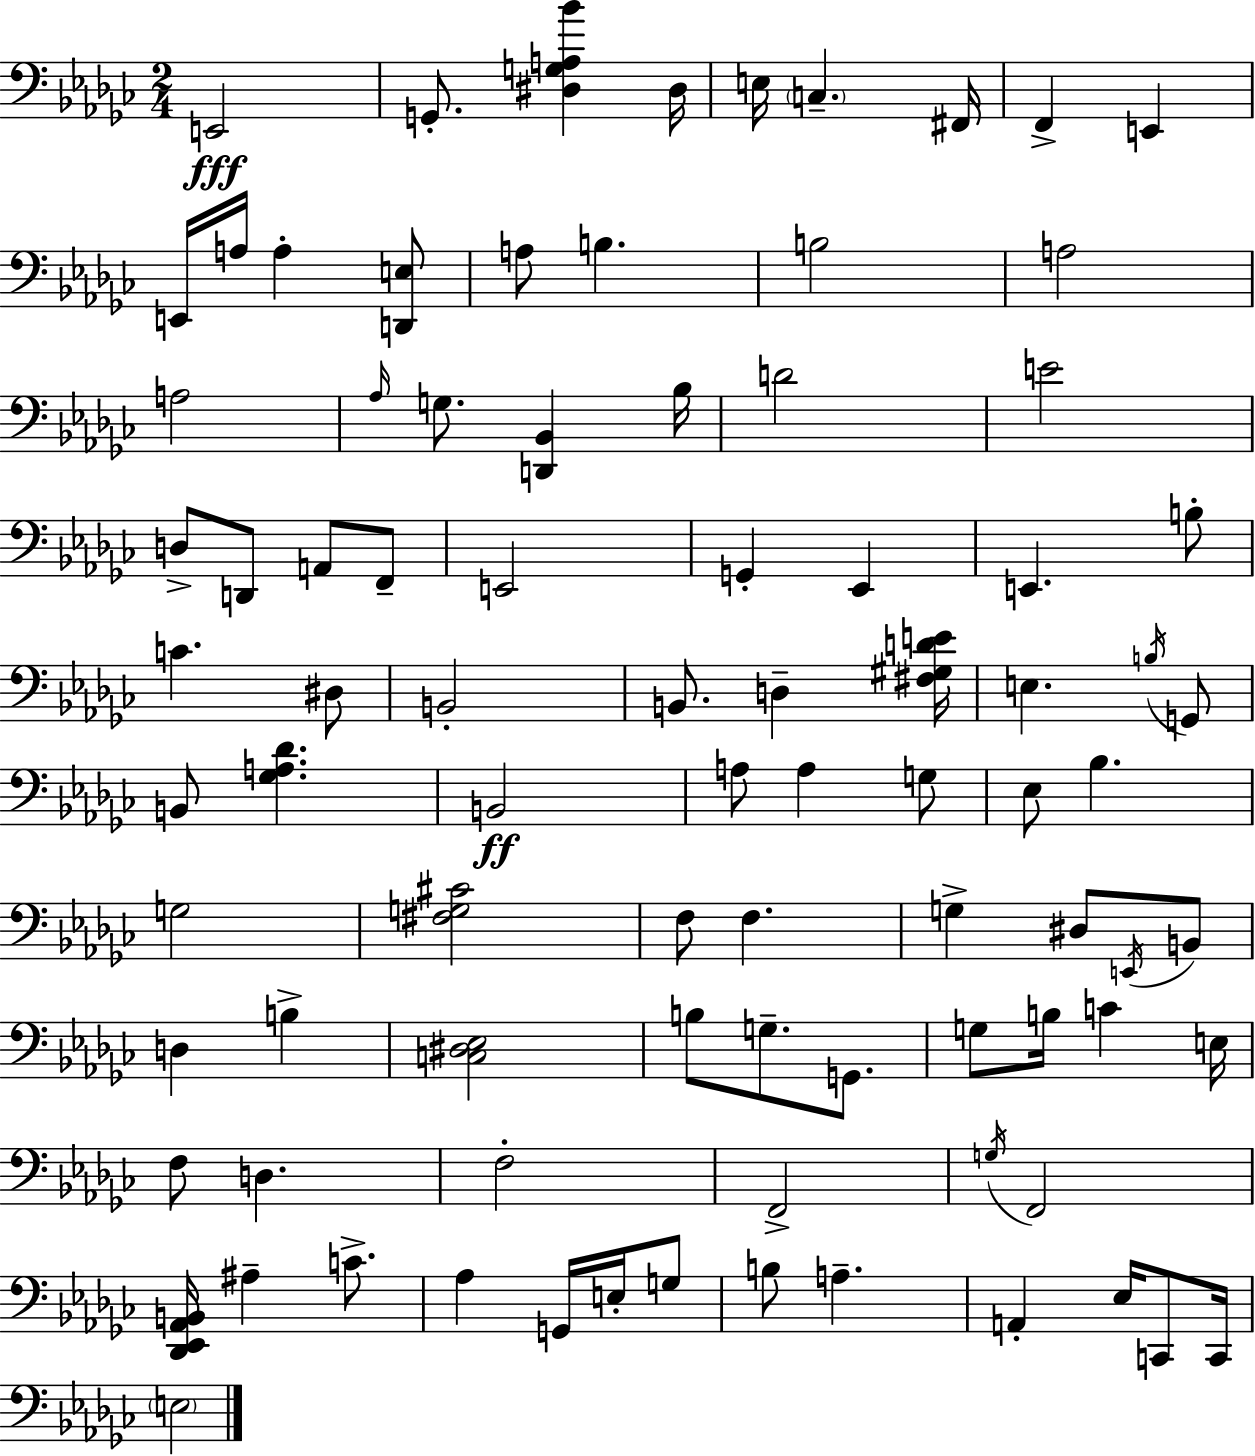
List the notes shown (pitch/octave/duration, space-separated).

E2/h G2/e. [D#3,G3,A3,Bb4]/q D#3/s E3/s C3/q. F#2/s F2/q E2/q E2/s A3/s A3/q [D2,E3]/e A3/e B3/q. B3/h A3/h A3/h {Ab3/s} G3/e. [D2,Bb2]/q Bb3/s D4/h E4/h D3/e D2/e A2/e F2/e E2/h G2/q Eb2/q E2/q. B3/e C4/q. D#3/e B2/h B2/e. D3/q [F#3,G#3,D4,E4]/s E3/q. {B3/s} G2/e B2/e [Gb3,A3,Db4]/q. B2/h A3/e A3/q G3/e Eb3/e Bb3/q. G3/h [F#3,G3,C#4]/h F3/e F3/q. G3/q D#3/e {E2/s} B2/e D3/q B3/q [C3,D#3,Eb3]/h B3/e G3/e. G2/e. G3/e B3/s C4/q E3/s F3/e D3/q. F3/h F2/h {G3/s} F2/h [Db2,Eb2,Ab2,B2]/s A#3/q C4/e. Ab3/q G2/s E3/s G3/e B3/e A3/q. A2/q Eb3/s C2/e C2/s E3/h